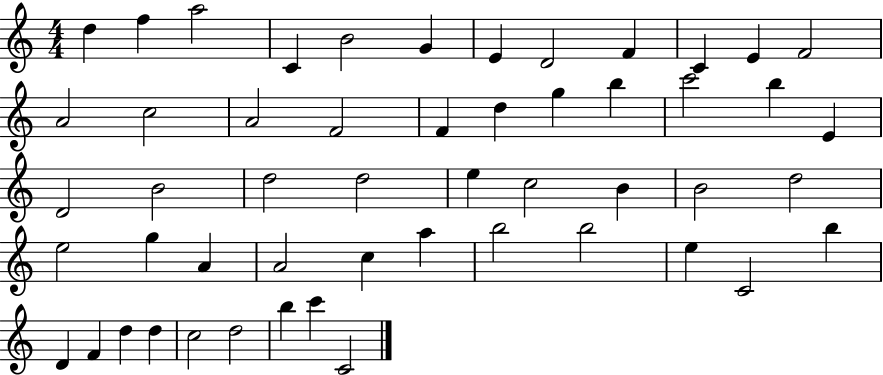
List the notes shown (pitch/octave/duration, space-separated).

D5/q F5/q A5/h C4/q B4/h G4/q E4/q D4/h F4/q C4/q E4/q F4/h A4/h C5/h A4/h F4/h F4/q D5/q G5/q B5/q C6/h B5/q E4/q D4/h B4/h D5/h D5/h E5/q C5/h B4/q B4/h D5/h E5/h G5/q A4/q A4/h C5/q A5/q B5/h B5/h E5/q C4/h B5/q D4/q F4/q D5/q D5/q C5/h D5/h B5/q C6/q C4/h